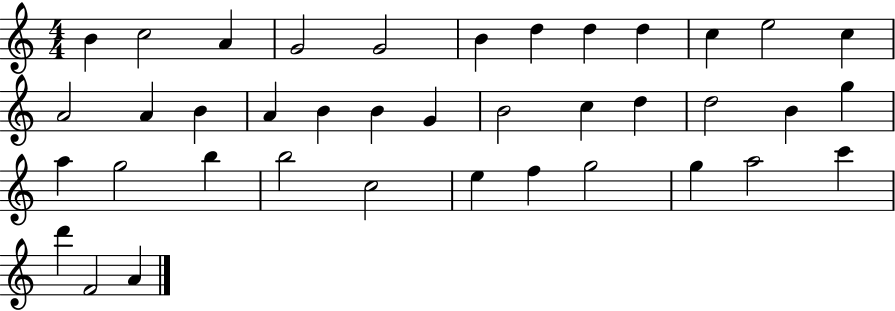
B4/q C5/h A4/q G4/h G4/h B4/q D5/q D5/q D5/q C5/q E5/h C5/q A4/h A4/q B4/q A4/q B4/q B4/q G4/q B4/h C5/q D5/q D5/h B4/q G5/q A5/q G5/h B5/q B5/h C5/h E5/q F5/q G5/h G5/q A5/h C6/q D6/q F4/h A4/q